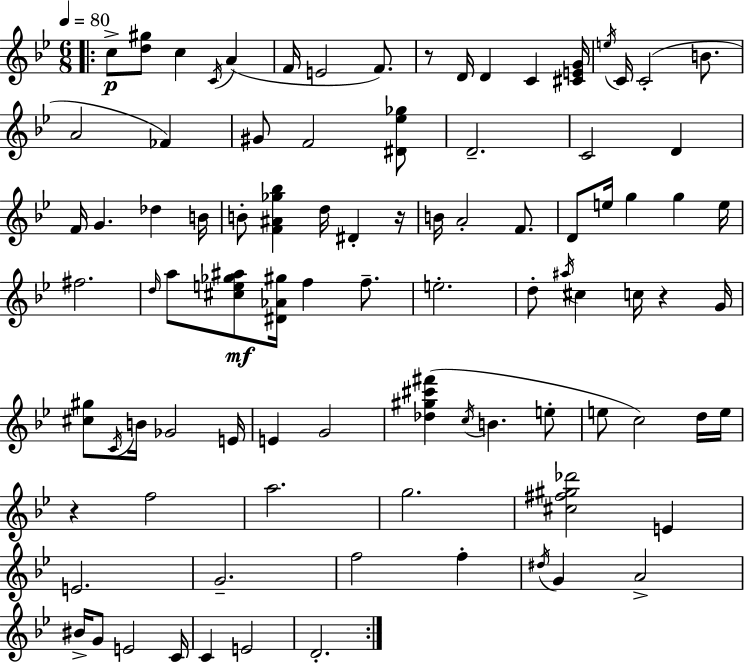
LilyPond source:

{
  \clef treble
  \numericTimeSignature
  \time 6/8
  \key g \minor
  \tempo 4 = 80
  \repeat volta 2 { \bar ".|:" c''8->\p <d'' gis''>8 c''4 \acciaccatura { c'16 }( a'4 | f'16 e'2 f'8.) | r8 d'16 d'4 c'4 <cis' e' g'>16 | \acciaccatura { e''16 } c'16 c'2-.( b'8. | \break a'2 fes'4) | gis'8 f'2 <dis' ees'' ges''>8 | d'2.-- | c'2 d'4 | \break f'16 g'4. des''4 b'16 | b'8-. <f' ais' ges'' bes''>4 d''16 dis'4-. r16 | b'16 a'2-. f'8. | d'8 e''16 g''4 g''4 e''16 | \break fis''2. | \grace { d''16 } a''8 <cis'' e'' ges'' ais''>8\mf <dis' aes' gis''>16 f''4 f''8.-- | e''2.-. | d''8-. \acciaccatura { ais''16 } cis''4 c''16 r4 g'16 | \break <cis'' gis''>8 \acciaccatura { c'16 } b'16 ges'2 e'16 | e'4 g'2 | <des'' gis'' cis''' fis'''>4( \acciaccatura { c''16 } b'4. e''8-. | e''8 c''2) d''16 e''16 | \break r4 f''2 | a''2. | g''2. | <cis'' fis'' gis'' des'''>2 e'4 | \break e'2. | g'2.-- | f''2 f''4-. | \acciaccatura { dis''16 } g'4 a'2-> | \break bis'16-> g'8 e'2 c'16 | c'4 e'2 | d'2.-. | }
}